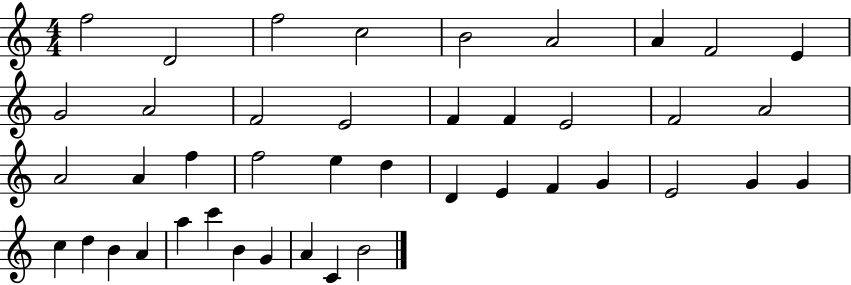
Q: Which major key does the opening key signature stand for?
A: C major